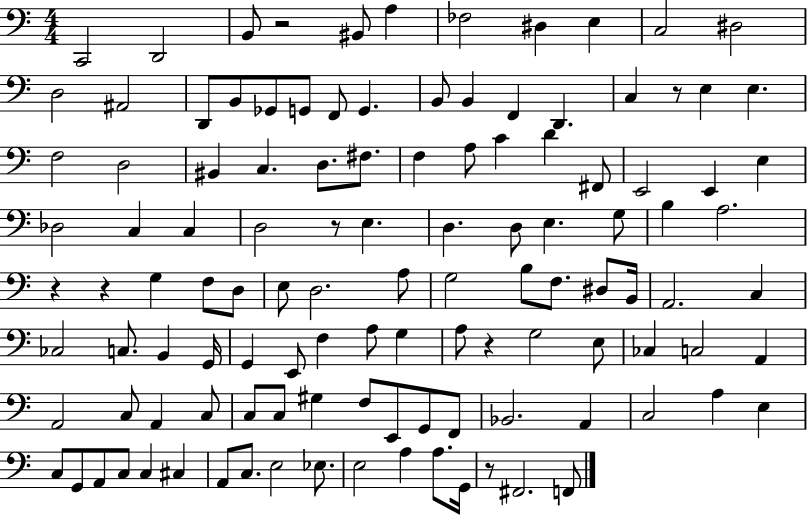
{
  \clef bass
  \numericTimeSignature
  \time 4/4
  \key c \major
  c,2 d,2 | b,8 r2 bis,8 a4 | fes2 dis4 e4 | c2 dis2 | \break d2 ais,2 | d,8 b,8 ges,8 g,8 f,8 g,4. | b,8 b,4 f,4 d,4. | c4 r8 e4 e4. | \break f2 d2 | bis,4 c4. d8. fis8. | f4 a8 c'4 d'4 fis,8 | e,2 e,4 e4 | \break des2 c4 c4 | d2 r8 e4. | d4. d8 e4. g8 | b4 a2. | \break r4 r4 g4 f8 d8 | e8 d2. a8 | g2 b8 f8. dis8 b,16 | a,2. c4 | \break ces2 c8. b,4 g,16 | g,4 e,8 f4 a8 g4 | a8 r4 g2 e8 | ces4 c2 a,4 | \break a,2 c8 a,4 c8 | c8 c8 gis4 f8 e,8 g,8 f,8 | bes,2. a,4 | c2 a4 e4 | \break c8 g,8 a,8 c8 c4 cis4 | a,8 c8. e2 ees8. | e2 a4 a8. g,16 | r8 fis,2. f,8 | \break \bar "|."
}